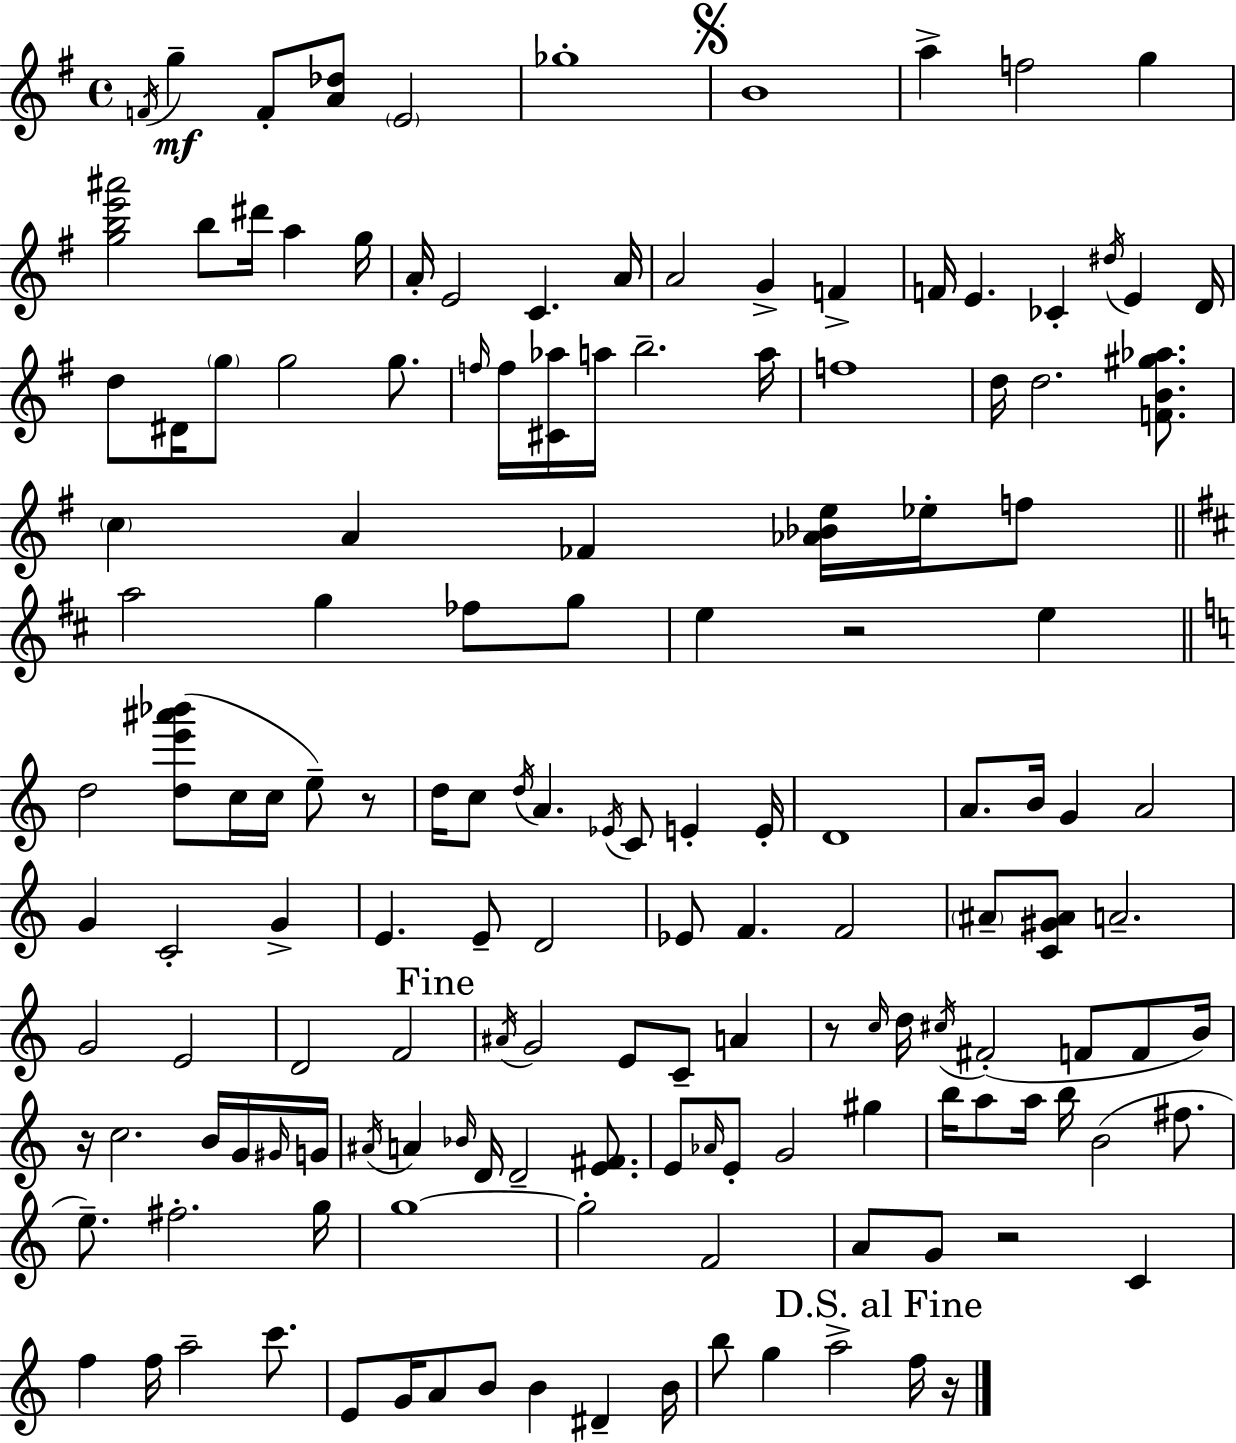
{
  \clef treble
  \time 4/4
  \defaultTimeSignature
  \key g \major
  \acciaccatura { f'16 }\mf g''4-- f'8-. <a' des''>8 \parenthesize e'2 | ges''1-. | \mark \markup { \musicglyph "scripts.segno" } b'1 | a''4-> f''2 g''4 | \break <g'' b'' e''' ais'''>2 b''8 dis'''16 a''4 g''16 | a'16-. e'2 c'4. a'16 | a'2 g'4-> f'4-> | f'16 e'4. ces'4-. \acciaccatura { dis''16 } e'4 d'16 | \break d''8 dis'16 \parenthesize g''8 g''2 g''8. | \grace { f''16 } f''16 <cis' aes''>16 a''16 b''2.-- a''16 | f''1 | d''16 d''2. <f' b' gis'' aes''>8. | \break \parenthesize c''4 a'4 fes'4 <aes' bes' e''>16 ees''16-. f''8 | \bar "||" \break \key d \major a''2 g''4 fes''8 g''8 | e''4 r2 e''4 | \bar "||" \break \key a \minor d''2 <d'' e''' ais''' bes'''>8( c''16 c''16 e''8--) r8 | d''16 c''8 \acciaccatura { d''16 } a'4. \acciaccatura { ees'16 } c'8 e'4-. e'16-. | d'1 | a'8. b'16 g'4 a'2 | \break g'4 c'2-. g'4-> | e'4. e'8-- d'2 | ees'8 f'4. f'2 | \parenthesize ais'8-- <c' gis' ais'>8 a'2.-- | \break g'2 e'2 | d'2 f'2 | \once \override Score.RehearsalMark.break-visibility = #begin-of-line-invisible \once \override Score.RehearsalMark.self-alignment-X = #RIGHT \mark "Fine" \acciaccatura { ais'16 } g'2 e'8 c'8-- a'4 | r8 \grace { c''16 } d''16 \acciaccatura { cis''16 }( fis'2-. f'8 f'8 b'16) | \break r16 c''2. b'16 g'16 \grace { gis'16 } g'16 | \acciaccatura { ais'16 } a'4 \grace { bes'16 } d'16 d'2-- <e' fis'>8. | e'8 \grace { aes'16 } e'8-. g'2 gis''4 | b''16 a''8 a''16 b''16 b'2( fis''8. | \break e''8.--) fis''2.-. g''16 | g''1~ | g''2-. f'2 | a'8 g'8 r2 c'4 | \break f''4 f''16 a''2-- c'''8. | e'8 g'16 a'8 b'8 b'4 dis'4-- b'16 | b''8 g''4 a''2-> f''16 r16 | \once \override Score.RehearsalMark.break-visibility = #begin-of-line-invisible \once \override Score.RehearsalMark.self-alignment-X = #RIGHT \mark "D.S. al Fine" \bar "|."
}